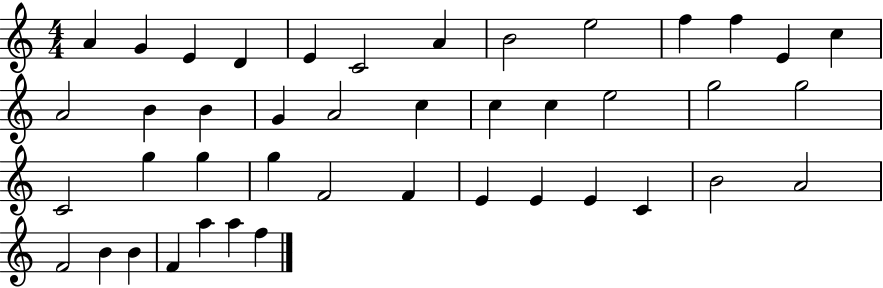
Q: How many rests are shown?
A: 0